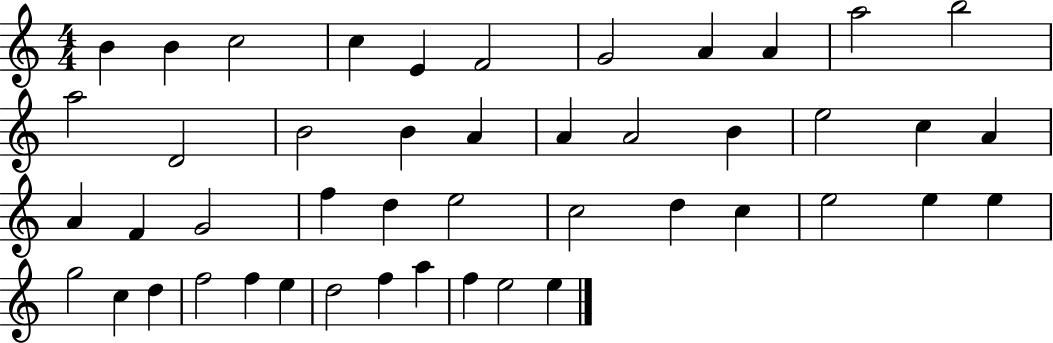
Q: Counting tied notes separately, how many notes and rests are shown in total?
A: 46